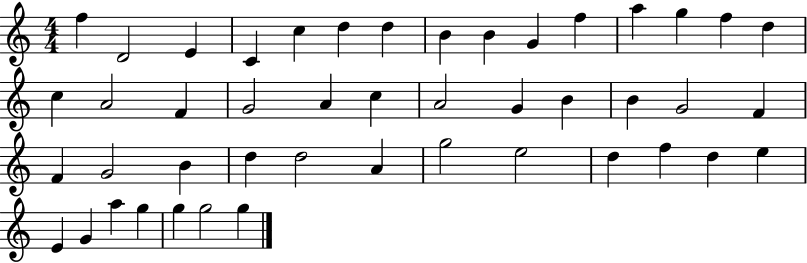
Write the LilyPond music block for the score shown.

{
  \clef treble
  \numericTimeSignature
  \time 4/4
  \key c \major
  f''4 d'2 e'4 | c'4 c''4 d''4 d''4 | b'4 b'4 g'4 f''4 | a''4 g''4 f''4 d''4 | \break c''4 a'2 f'4 | g'2 a'4 c''4 | a'2 g'4 b'4 | b'4 g'2 f'4 | \break f'4 g'2 b'4 | d''4 d''2 a'4 | g''2 e''2 | d''4 f''4 d''4 e''4 | \break e'4 g'4 a''4 g''4 | g''4 g''2 g''4 | \bar "|."
}